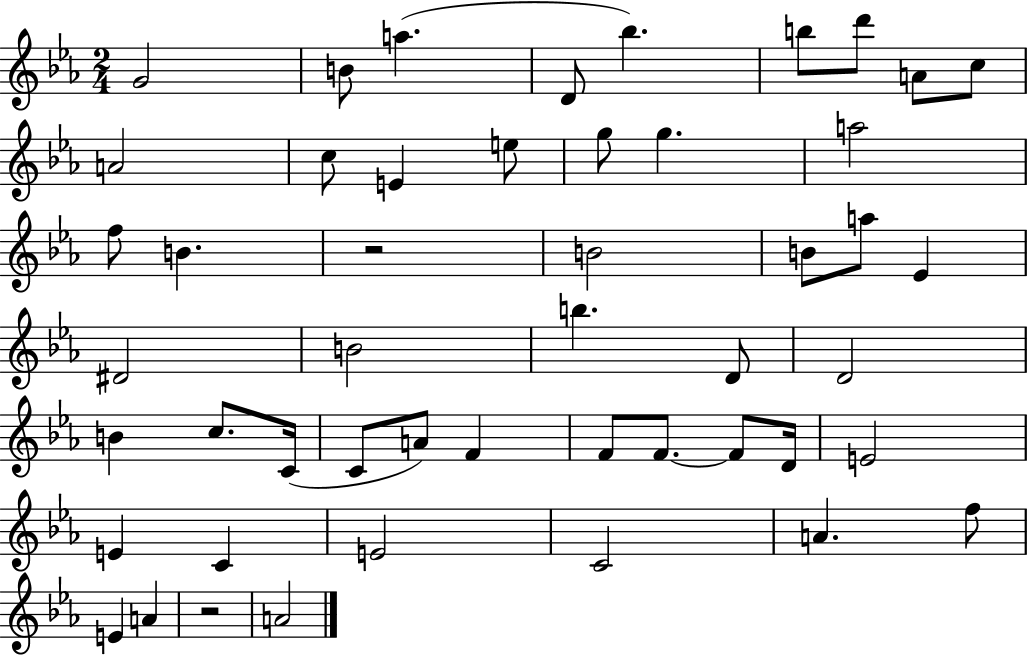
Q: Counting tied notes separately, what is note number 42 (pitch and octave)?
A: C4